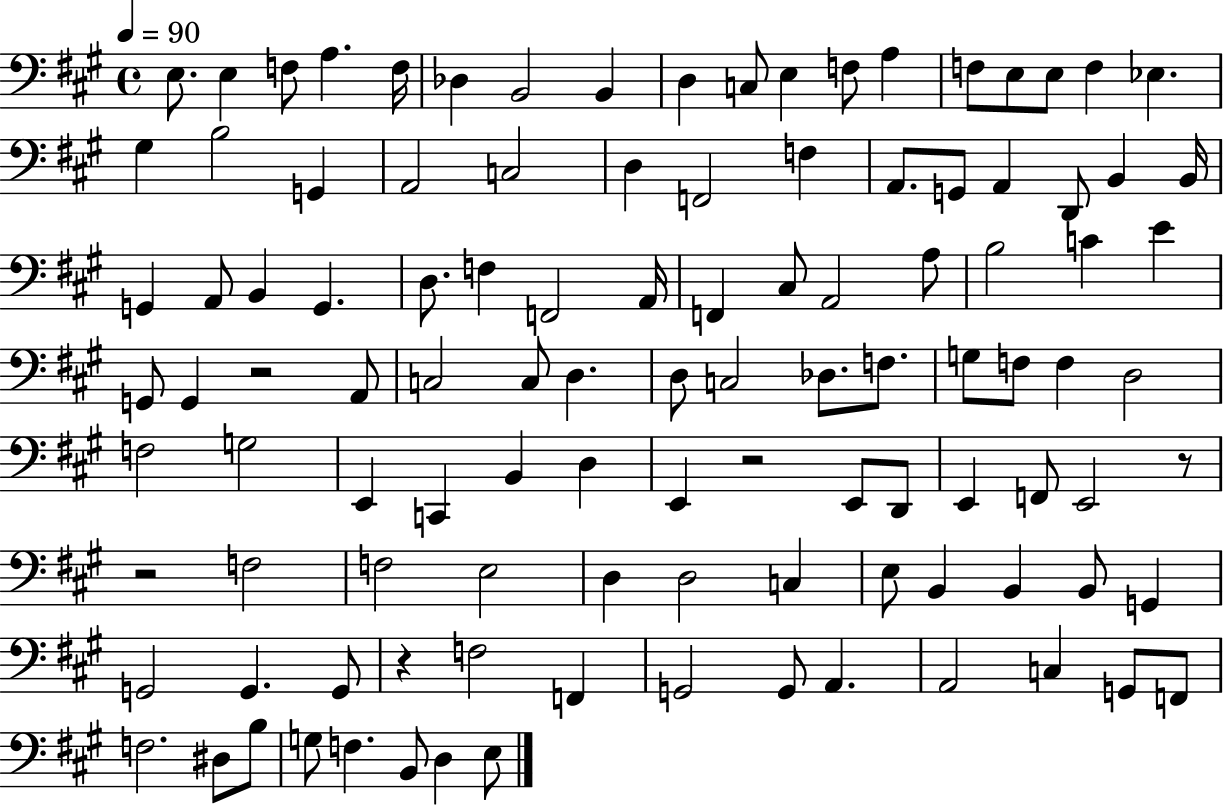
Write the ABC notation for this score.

X:1
T:
M:C
L:1/8
Q:1/4=90
K:A clef=bass
E,3/2 E,2 =F, A,3 =F,/2 | _D,2 B,,4 B,,2 | D,2 =C, E,2 =F, A,2 | =F, E, E, =F,2 _E,3 |
G,2 B,4 =G,,2 | A,,4 =C,4 | D,2 =F,,4 =F,2 | A,,3/2 =G,, A,,2 D,, B,,2 B,,/2 |
=G,,2 A,, B,,2 =G,,3 | D,3/2 =F,2 =F,,4 A,,/2 | =F,,2 C, A,,4 A, | B,4 =C2 E2 |
=G,, =G,,2 z4 A,, | =C,4 =C, D,3 | D, =C,4 _D,3/2 =F,3/2 | =G, =F, =F,2 D,4 |
=F,4 =G,4 | E,,2 =C,,2 B,,2 D,2 | E,,2 z4 E,, D,, | E,,2 =F,, E,,4 z |
z4 =F,4 | =F,4 E,4 | D,2 D,4 =C,2 | E, B,,2 B,,2 B,, =G,,2 |
=G,,4 =G,,3 =G,, | z2 =F,4 =F,,2 | =G,,4 =G,, A,,3 | A,,4 =C,2 =G,, =F,, |
=F,6 ^D, B, | =G, =F,3 B,, D,2 E, |]